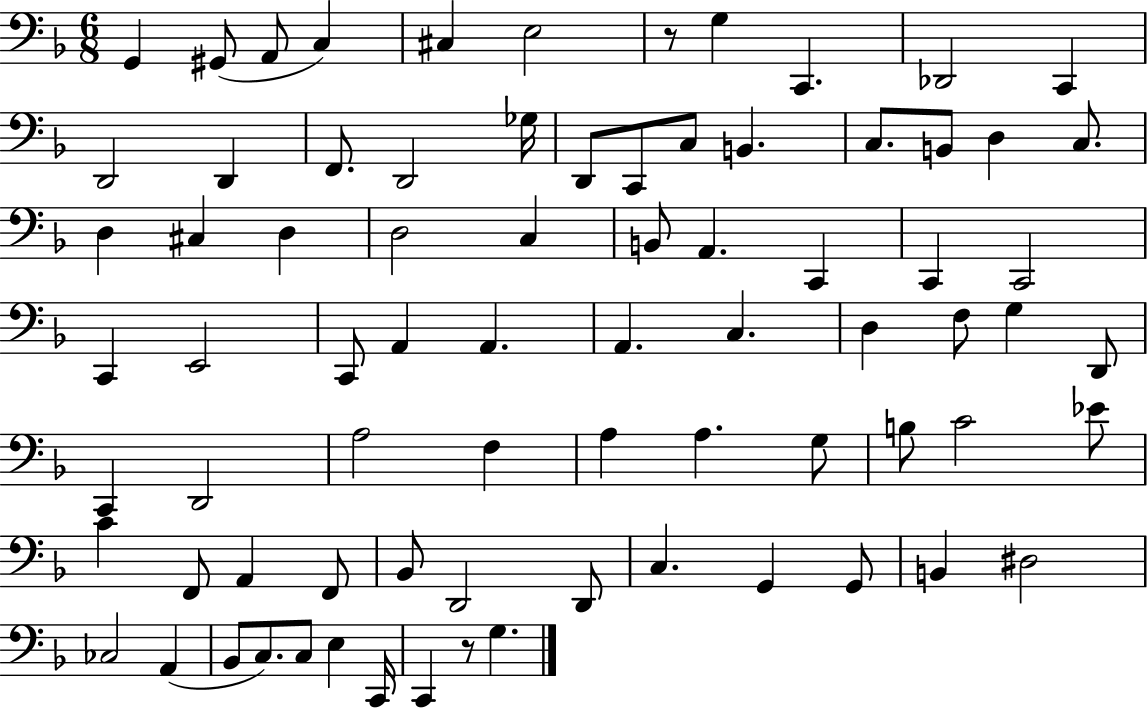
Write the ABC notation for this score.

X:1
T:
M:6/8
L:1/8
K:F clef=bass
G,,2 (^G,, A,, C,2) | ^C,2 E,4 | z G,2 C,,3 | _D,,4 C,,2 |
D,,4 D,,2 | F,,3/2 D,,4 _G,/2 | D,, C,, C, =B,,3 | C,3/2 =B,, D,2 C,3/2 |
D,2 ^C,2 D,2 | D,4 C,2 | =B,, A,,3 C,,2 | C,,2 C,,4 |
C,,2 E,,4 | C,, A,,2 A,,3 | A,,3 C,3 | D,2 F, G,2 D,, |
C,,2 D,,4 | A,4 F,2 | A,2 A,3 G, | =B, C4 _E |
C2 F,, A,,2 F,, | B,, D,,4 D,, | C,3 G,,2 G,, | =B,,2 ^D,4 |
_C,4 (A,,2 | B,, C,3/2) C, E,2 C,,/2 | C,,2 z G,3 |]